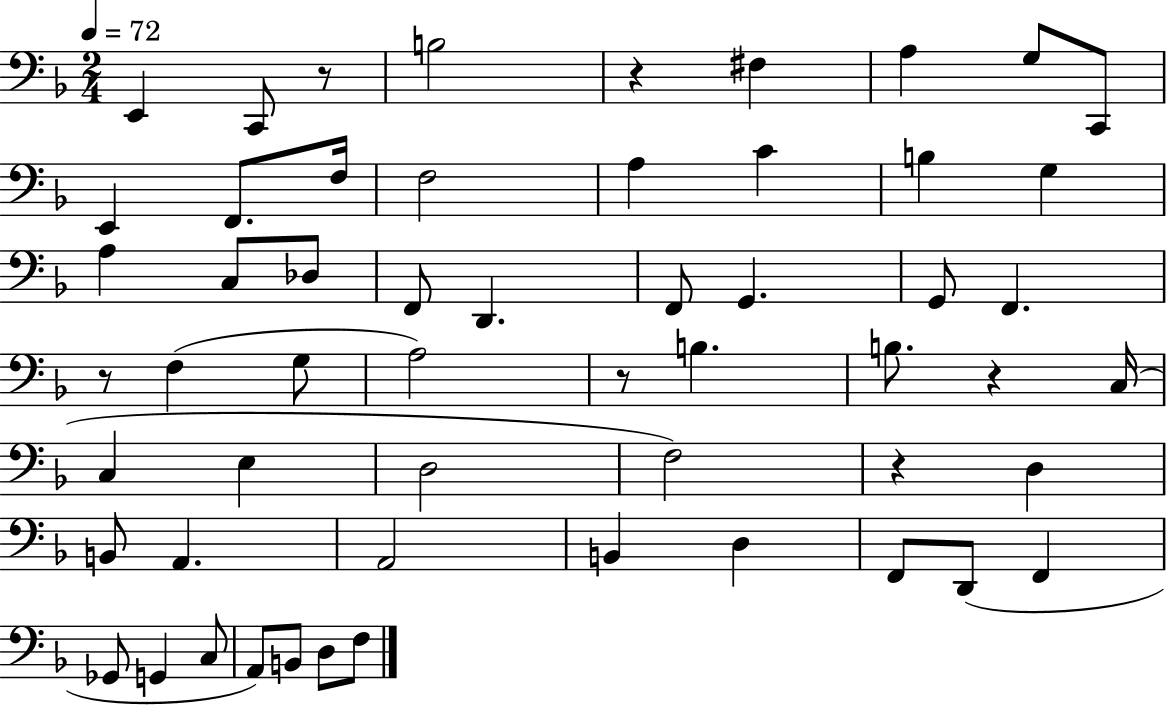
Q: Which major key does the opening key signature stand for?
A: F major